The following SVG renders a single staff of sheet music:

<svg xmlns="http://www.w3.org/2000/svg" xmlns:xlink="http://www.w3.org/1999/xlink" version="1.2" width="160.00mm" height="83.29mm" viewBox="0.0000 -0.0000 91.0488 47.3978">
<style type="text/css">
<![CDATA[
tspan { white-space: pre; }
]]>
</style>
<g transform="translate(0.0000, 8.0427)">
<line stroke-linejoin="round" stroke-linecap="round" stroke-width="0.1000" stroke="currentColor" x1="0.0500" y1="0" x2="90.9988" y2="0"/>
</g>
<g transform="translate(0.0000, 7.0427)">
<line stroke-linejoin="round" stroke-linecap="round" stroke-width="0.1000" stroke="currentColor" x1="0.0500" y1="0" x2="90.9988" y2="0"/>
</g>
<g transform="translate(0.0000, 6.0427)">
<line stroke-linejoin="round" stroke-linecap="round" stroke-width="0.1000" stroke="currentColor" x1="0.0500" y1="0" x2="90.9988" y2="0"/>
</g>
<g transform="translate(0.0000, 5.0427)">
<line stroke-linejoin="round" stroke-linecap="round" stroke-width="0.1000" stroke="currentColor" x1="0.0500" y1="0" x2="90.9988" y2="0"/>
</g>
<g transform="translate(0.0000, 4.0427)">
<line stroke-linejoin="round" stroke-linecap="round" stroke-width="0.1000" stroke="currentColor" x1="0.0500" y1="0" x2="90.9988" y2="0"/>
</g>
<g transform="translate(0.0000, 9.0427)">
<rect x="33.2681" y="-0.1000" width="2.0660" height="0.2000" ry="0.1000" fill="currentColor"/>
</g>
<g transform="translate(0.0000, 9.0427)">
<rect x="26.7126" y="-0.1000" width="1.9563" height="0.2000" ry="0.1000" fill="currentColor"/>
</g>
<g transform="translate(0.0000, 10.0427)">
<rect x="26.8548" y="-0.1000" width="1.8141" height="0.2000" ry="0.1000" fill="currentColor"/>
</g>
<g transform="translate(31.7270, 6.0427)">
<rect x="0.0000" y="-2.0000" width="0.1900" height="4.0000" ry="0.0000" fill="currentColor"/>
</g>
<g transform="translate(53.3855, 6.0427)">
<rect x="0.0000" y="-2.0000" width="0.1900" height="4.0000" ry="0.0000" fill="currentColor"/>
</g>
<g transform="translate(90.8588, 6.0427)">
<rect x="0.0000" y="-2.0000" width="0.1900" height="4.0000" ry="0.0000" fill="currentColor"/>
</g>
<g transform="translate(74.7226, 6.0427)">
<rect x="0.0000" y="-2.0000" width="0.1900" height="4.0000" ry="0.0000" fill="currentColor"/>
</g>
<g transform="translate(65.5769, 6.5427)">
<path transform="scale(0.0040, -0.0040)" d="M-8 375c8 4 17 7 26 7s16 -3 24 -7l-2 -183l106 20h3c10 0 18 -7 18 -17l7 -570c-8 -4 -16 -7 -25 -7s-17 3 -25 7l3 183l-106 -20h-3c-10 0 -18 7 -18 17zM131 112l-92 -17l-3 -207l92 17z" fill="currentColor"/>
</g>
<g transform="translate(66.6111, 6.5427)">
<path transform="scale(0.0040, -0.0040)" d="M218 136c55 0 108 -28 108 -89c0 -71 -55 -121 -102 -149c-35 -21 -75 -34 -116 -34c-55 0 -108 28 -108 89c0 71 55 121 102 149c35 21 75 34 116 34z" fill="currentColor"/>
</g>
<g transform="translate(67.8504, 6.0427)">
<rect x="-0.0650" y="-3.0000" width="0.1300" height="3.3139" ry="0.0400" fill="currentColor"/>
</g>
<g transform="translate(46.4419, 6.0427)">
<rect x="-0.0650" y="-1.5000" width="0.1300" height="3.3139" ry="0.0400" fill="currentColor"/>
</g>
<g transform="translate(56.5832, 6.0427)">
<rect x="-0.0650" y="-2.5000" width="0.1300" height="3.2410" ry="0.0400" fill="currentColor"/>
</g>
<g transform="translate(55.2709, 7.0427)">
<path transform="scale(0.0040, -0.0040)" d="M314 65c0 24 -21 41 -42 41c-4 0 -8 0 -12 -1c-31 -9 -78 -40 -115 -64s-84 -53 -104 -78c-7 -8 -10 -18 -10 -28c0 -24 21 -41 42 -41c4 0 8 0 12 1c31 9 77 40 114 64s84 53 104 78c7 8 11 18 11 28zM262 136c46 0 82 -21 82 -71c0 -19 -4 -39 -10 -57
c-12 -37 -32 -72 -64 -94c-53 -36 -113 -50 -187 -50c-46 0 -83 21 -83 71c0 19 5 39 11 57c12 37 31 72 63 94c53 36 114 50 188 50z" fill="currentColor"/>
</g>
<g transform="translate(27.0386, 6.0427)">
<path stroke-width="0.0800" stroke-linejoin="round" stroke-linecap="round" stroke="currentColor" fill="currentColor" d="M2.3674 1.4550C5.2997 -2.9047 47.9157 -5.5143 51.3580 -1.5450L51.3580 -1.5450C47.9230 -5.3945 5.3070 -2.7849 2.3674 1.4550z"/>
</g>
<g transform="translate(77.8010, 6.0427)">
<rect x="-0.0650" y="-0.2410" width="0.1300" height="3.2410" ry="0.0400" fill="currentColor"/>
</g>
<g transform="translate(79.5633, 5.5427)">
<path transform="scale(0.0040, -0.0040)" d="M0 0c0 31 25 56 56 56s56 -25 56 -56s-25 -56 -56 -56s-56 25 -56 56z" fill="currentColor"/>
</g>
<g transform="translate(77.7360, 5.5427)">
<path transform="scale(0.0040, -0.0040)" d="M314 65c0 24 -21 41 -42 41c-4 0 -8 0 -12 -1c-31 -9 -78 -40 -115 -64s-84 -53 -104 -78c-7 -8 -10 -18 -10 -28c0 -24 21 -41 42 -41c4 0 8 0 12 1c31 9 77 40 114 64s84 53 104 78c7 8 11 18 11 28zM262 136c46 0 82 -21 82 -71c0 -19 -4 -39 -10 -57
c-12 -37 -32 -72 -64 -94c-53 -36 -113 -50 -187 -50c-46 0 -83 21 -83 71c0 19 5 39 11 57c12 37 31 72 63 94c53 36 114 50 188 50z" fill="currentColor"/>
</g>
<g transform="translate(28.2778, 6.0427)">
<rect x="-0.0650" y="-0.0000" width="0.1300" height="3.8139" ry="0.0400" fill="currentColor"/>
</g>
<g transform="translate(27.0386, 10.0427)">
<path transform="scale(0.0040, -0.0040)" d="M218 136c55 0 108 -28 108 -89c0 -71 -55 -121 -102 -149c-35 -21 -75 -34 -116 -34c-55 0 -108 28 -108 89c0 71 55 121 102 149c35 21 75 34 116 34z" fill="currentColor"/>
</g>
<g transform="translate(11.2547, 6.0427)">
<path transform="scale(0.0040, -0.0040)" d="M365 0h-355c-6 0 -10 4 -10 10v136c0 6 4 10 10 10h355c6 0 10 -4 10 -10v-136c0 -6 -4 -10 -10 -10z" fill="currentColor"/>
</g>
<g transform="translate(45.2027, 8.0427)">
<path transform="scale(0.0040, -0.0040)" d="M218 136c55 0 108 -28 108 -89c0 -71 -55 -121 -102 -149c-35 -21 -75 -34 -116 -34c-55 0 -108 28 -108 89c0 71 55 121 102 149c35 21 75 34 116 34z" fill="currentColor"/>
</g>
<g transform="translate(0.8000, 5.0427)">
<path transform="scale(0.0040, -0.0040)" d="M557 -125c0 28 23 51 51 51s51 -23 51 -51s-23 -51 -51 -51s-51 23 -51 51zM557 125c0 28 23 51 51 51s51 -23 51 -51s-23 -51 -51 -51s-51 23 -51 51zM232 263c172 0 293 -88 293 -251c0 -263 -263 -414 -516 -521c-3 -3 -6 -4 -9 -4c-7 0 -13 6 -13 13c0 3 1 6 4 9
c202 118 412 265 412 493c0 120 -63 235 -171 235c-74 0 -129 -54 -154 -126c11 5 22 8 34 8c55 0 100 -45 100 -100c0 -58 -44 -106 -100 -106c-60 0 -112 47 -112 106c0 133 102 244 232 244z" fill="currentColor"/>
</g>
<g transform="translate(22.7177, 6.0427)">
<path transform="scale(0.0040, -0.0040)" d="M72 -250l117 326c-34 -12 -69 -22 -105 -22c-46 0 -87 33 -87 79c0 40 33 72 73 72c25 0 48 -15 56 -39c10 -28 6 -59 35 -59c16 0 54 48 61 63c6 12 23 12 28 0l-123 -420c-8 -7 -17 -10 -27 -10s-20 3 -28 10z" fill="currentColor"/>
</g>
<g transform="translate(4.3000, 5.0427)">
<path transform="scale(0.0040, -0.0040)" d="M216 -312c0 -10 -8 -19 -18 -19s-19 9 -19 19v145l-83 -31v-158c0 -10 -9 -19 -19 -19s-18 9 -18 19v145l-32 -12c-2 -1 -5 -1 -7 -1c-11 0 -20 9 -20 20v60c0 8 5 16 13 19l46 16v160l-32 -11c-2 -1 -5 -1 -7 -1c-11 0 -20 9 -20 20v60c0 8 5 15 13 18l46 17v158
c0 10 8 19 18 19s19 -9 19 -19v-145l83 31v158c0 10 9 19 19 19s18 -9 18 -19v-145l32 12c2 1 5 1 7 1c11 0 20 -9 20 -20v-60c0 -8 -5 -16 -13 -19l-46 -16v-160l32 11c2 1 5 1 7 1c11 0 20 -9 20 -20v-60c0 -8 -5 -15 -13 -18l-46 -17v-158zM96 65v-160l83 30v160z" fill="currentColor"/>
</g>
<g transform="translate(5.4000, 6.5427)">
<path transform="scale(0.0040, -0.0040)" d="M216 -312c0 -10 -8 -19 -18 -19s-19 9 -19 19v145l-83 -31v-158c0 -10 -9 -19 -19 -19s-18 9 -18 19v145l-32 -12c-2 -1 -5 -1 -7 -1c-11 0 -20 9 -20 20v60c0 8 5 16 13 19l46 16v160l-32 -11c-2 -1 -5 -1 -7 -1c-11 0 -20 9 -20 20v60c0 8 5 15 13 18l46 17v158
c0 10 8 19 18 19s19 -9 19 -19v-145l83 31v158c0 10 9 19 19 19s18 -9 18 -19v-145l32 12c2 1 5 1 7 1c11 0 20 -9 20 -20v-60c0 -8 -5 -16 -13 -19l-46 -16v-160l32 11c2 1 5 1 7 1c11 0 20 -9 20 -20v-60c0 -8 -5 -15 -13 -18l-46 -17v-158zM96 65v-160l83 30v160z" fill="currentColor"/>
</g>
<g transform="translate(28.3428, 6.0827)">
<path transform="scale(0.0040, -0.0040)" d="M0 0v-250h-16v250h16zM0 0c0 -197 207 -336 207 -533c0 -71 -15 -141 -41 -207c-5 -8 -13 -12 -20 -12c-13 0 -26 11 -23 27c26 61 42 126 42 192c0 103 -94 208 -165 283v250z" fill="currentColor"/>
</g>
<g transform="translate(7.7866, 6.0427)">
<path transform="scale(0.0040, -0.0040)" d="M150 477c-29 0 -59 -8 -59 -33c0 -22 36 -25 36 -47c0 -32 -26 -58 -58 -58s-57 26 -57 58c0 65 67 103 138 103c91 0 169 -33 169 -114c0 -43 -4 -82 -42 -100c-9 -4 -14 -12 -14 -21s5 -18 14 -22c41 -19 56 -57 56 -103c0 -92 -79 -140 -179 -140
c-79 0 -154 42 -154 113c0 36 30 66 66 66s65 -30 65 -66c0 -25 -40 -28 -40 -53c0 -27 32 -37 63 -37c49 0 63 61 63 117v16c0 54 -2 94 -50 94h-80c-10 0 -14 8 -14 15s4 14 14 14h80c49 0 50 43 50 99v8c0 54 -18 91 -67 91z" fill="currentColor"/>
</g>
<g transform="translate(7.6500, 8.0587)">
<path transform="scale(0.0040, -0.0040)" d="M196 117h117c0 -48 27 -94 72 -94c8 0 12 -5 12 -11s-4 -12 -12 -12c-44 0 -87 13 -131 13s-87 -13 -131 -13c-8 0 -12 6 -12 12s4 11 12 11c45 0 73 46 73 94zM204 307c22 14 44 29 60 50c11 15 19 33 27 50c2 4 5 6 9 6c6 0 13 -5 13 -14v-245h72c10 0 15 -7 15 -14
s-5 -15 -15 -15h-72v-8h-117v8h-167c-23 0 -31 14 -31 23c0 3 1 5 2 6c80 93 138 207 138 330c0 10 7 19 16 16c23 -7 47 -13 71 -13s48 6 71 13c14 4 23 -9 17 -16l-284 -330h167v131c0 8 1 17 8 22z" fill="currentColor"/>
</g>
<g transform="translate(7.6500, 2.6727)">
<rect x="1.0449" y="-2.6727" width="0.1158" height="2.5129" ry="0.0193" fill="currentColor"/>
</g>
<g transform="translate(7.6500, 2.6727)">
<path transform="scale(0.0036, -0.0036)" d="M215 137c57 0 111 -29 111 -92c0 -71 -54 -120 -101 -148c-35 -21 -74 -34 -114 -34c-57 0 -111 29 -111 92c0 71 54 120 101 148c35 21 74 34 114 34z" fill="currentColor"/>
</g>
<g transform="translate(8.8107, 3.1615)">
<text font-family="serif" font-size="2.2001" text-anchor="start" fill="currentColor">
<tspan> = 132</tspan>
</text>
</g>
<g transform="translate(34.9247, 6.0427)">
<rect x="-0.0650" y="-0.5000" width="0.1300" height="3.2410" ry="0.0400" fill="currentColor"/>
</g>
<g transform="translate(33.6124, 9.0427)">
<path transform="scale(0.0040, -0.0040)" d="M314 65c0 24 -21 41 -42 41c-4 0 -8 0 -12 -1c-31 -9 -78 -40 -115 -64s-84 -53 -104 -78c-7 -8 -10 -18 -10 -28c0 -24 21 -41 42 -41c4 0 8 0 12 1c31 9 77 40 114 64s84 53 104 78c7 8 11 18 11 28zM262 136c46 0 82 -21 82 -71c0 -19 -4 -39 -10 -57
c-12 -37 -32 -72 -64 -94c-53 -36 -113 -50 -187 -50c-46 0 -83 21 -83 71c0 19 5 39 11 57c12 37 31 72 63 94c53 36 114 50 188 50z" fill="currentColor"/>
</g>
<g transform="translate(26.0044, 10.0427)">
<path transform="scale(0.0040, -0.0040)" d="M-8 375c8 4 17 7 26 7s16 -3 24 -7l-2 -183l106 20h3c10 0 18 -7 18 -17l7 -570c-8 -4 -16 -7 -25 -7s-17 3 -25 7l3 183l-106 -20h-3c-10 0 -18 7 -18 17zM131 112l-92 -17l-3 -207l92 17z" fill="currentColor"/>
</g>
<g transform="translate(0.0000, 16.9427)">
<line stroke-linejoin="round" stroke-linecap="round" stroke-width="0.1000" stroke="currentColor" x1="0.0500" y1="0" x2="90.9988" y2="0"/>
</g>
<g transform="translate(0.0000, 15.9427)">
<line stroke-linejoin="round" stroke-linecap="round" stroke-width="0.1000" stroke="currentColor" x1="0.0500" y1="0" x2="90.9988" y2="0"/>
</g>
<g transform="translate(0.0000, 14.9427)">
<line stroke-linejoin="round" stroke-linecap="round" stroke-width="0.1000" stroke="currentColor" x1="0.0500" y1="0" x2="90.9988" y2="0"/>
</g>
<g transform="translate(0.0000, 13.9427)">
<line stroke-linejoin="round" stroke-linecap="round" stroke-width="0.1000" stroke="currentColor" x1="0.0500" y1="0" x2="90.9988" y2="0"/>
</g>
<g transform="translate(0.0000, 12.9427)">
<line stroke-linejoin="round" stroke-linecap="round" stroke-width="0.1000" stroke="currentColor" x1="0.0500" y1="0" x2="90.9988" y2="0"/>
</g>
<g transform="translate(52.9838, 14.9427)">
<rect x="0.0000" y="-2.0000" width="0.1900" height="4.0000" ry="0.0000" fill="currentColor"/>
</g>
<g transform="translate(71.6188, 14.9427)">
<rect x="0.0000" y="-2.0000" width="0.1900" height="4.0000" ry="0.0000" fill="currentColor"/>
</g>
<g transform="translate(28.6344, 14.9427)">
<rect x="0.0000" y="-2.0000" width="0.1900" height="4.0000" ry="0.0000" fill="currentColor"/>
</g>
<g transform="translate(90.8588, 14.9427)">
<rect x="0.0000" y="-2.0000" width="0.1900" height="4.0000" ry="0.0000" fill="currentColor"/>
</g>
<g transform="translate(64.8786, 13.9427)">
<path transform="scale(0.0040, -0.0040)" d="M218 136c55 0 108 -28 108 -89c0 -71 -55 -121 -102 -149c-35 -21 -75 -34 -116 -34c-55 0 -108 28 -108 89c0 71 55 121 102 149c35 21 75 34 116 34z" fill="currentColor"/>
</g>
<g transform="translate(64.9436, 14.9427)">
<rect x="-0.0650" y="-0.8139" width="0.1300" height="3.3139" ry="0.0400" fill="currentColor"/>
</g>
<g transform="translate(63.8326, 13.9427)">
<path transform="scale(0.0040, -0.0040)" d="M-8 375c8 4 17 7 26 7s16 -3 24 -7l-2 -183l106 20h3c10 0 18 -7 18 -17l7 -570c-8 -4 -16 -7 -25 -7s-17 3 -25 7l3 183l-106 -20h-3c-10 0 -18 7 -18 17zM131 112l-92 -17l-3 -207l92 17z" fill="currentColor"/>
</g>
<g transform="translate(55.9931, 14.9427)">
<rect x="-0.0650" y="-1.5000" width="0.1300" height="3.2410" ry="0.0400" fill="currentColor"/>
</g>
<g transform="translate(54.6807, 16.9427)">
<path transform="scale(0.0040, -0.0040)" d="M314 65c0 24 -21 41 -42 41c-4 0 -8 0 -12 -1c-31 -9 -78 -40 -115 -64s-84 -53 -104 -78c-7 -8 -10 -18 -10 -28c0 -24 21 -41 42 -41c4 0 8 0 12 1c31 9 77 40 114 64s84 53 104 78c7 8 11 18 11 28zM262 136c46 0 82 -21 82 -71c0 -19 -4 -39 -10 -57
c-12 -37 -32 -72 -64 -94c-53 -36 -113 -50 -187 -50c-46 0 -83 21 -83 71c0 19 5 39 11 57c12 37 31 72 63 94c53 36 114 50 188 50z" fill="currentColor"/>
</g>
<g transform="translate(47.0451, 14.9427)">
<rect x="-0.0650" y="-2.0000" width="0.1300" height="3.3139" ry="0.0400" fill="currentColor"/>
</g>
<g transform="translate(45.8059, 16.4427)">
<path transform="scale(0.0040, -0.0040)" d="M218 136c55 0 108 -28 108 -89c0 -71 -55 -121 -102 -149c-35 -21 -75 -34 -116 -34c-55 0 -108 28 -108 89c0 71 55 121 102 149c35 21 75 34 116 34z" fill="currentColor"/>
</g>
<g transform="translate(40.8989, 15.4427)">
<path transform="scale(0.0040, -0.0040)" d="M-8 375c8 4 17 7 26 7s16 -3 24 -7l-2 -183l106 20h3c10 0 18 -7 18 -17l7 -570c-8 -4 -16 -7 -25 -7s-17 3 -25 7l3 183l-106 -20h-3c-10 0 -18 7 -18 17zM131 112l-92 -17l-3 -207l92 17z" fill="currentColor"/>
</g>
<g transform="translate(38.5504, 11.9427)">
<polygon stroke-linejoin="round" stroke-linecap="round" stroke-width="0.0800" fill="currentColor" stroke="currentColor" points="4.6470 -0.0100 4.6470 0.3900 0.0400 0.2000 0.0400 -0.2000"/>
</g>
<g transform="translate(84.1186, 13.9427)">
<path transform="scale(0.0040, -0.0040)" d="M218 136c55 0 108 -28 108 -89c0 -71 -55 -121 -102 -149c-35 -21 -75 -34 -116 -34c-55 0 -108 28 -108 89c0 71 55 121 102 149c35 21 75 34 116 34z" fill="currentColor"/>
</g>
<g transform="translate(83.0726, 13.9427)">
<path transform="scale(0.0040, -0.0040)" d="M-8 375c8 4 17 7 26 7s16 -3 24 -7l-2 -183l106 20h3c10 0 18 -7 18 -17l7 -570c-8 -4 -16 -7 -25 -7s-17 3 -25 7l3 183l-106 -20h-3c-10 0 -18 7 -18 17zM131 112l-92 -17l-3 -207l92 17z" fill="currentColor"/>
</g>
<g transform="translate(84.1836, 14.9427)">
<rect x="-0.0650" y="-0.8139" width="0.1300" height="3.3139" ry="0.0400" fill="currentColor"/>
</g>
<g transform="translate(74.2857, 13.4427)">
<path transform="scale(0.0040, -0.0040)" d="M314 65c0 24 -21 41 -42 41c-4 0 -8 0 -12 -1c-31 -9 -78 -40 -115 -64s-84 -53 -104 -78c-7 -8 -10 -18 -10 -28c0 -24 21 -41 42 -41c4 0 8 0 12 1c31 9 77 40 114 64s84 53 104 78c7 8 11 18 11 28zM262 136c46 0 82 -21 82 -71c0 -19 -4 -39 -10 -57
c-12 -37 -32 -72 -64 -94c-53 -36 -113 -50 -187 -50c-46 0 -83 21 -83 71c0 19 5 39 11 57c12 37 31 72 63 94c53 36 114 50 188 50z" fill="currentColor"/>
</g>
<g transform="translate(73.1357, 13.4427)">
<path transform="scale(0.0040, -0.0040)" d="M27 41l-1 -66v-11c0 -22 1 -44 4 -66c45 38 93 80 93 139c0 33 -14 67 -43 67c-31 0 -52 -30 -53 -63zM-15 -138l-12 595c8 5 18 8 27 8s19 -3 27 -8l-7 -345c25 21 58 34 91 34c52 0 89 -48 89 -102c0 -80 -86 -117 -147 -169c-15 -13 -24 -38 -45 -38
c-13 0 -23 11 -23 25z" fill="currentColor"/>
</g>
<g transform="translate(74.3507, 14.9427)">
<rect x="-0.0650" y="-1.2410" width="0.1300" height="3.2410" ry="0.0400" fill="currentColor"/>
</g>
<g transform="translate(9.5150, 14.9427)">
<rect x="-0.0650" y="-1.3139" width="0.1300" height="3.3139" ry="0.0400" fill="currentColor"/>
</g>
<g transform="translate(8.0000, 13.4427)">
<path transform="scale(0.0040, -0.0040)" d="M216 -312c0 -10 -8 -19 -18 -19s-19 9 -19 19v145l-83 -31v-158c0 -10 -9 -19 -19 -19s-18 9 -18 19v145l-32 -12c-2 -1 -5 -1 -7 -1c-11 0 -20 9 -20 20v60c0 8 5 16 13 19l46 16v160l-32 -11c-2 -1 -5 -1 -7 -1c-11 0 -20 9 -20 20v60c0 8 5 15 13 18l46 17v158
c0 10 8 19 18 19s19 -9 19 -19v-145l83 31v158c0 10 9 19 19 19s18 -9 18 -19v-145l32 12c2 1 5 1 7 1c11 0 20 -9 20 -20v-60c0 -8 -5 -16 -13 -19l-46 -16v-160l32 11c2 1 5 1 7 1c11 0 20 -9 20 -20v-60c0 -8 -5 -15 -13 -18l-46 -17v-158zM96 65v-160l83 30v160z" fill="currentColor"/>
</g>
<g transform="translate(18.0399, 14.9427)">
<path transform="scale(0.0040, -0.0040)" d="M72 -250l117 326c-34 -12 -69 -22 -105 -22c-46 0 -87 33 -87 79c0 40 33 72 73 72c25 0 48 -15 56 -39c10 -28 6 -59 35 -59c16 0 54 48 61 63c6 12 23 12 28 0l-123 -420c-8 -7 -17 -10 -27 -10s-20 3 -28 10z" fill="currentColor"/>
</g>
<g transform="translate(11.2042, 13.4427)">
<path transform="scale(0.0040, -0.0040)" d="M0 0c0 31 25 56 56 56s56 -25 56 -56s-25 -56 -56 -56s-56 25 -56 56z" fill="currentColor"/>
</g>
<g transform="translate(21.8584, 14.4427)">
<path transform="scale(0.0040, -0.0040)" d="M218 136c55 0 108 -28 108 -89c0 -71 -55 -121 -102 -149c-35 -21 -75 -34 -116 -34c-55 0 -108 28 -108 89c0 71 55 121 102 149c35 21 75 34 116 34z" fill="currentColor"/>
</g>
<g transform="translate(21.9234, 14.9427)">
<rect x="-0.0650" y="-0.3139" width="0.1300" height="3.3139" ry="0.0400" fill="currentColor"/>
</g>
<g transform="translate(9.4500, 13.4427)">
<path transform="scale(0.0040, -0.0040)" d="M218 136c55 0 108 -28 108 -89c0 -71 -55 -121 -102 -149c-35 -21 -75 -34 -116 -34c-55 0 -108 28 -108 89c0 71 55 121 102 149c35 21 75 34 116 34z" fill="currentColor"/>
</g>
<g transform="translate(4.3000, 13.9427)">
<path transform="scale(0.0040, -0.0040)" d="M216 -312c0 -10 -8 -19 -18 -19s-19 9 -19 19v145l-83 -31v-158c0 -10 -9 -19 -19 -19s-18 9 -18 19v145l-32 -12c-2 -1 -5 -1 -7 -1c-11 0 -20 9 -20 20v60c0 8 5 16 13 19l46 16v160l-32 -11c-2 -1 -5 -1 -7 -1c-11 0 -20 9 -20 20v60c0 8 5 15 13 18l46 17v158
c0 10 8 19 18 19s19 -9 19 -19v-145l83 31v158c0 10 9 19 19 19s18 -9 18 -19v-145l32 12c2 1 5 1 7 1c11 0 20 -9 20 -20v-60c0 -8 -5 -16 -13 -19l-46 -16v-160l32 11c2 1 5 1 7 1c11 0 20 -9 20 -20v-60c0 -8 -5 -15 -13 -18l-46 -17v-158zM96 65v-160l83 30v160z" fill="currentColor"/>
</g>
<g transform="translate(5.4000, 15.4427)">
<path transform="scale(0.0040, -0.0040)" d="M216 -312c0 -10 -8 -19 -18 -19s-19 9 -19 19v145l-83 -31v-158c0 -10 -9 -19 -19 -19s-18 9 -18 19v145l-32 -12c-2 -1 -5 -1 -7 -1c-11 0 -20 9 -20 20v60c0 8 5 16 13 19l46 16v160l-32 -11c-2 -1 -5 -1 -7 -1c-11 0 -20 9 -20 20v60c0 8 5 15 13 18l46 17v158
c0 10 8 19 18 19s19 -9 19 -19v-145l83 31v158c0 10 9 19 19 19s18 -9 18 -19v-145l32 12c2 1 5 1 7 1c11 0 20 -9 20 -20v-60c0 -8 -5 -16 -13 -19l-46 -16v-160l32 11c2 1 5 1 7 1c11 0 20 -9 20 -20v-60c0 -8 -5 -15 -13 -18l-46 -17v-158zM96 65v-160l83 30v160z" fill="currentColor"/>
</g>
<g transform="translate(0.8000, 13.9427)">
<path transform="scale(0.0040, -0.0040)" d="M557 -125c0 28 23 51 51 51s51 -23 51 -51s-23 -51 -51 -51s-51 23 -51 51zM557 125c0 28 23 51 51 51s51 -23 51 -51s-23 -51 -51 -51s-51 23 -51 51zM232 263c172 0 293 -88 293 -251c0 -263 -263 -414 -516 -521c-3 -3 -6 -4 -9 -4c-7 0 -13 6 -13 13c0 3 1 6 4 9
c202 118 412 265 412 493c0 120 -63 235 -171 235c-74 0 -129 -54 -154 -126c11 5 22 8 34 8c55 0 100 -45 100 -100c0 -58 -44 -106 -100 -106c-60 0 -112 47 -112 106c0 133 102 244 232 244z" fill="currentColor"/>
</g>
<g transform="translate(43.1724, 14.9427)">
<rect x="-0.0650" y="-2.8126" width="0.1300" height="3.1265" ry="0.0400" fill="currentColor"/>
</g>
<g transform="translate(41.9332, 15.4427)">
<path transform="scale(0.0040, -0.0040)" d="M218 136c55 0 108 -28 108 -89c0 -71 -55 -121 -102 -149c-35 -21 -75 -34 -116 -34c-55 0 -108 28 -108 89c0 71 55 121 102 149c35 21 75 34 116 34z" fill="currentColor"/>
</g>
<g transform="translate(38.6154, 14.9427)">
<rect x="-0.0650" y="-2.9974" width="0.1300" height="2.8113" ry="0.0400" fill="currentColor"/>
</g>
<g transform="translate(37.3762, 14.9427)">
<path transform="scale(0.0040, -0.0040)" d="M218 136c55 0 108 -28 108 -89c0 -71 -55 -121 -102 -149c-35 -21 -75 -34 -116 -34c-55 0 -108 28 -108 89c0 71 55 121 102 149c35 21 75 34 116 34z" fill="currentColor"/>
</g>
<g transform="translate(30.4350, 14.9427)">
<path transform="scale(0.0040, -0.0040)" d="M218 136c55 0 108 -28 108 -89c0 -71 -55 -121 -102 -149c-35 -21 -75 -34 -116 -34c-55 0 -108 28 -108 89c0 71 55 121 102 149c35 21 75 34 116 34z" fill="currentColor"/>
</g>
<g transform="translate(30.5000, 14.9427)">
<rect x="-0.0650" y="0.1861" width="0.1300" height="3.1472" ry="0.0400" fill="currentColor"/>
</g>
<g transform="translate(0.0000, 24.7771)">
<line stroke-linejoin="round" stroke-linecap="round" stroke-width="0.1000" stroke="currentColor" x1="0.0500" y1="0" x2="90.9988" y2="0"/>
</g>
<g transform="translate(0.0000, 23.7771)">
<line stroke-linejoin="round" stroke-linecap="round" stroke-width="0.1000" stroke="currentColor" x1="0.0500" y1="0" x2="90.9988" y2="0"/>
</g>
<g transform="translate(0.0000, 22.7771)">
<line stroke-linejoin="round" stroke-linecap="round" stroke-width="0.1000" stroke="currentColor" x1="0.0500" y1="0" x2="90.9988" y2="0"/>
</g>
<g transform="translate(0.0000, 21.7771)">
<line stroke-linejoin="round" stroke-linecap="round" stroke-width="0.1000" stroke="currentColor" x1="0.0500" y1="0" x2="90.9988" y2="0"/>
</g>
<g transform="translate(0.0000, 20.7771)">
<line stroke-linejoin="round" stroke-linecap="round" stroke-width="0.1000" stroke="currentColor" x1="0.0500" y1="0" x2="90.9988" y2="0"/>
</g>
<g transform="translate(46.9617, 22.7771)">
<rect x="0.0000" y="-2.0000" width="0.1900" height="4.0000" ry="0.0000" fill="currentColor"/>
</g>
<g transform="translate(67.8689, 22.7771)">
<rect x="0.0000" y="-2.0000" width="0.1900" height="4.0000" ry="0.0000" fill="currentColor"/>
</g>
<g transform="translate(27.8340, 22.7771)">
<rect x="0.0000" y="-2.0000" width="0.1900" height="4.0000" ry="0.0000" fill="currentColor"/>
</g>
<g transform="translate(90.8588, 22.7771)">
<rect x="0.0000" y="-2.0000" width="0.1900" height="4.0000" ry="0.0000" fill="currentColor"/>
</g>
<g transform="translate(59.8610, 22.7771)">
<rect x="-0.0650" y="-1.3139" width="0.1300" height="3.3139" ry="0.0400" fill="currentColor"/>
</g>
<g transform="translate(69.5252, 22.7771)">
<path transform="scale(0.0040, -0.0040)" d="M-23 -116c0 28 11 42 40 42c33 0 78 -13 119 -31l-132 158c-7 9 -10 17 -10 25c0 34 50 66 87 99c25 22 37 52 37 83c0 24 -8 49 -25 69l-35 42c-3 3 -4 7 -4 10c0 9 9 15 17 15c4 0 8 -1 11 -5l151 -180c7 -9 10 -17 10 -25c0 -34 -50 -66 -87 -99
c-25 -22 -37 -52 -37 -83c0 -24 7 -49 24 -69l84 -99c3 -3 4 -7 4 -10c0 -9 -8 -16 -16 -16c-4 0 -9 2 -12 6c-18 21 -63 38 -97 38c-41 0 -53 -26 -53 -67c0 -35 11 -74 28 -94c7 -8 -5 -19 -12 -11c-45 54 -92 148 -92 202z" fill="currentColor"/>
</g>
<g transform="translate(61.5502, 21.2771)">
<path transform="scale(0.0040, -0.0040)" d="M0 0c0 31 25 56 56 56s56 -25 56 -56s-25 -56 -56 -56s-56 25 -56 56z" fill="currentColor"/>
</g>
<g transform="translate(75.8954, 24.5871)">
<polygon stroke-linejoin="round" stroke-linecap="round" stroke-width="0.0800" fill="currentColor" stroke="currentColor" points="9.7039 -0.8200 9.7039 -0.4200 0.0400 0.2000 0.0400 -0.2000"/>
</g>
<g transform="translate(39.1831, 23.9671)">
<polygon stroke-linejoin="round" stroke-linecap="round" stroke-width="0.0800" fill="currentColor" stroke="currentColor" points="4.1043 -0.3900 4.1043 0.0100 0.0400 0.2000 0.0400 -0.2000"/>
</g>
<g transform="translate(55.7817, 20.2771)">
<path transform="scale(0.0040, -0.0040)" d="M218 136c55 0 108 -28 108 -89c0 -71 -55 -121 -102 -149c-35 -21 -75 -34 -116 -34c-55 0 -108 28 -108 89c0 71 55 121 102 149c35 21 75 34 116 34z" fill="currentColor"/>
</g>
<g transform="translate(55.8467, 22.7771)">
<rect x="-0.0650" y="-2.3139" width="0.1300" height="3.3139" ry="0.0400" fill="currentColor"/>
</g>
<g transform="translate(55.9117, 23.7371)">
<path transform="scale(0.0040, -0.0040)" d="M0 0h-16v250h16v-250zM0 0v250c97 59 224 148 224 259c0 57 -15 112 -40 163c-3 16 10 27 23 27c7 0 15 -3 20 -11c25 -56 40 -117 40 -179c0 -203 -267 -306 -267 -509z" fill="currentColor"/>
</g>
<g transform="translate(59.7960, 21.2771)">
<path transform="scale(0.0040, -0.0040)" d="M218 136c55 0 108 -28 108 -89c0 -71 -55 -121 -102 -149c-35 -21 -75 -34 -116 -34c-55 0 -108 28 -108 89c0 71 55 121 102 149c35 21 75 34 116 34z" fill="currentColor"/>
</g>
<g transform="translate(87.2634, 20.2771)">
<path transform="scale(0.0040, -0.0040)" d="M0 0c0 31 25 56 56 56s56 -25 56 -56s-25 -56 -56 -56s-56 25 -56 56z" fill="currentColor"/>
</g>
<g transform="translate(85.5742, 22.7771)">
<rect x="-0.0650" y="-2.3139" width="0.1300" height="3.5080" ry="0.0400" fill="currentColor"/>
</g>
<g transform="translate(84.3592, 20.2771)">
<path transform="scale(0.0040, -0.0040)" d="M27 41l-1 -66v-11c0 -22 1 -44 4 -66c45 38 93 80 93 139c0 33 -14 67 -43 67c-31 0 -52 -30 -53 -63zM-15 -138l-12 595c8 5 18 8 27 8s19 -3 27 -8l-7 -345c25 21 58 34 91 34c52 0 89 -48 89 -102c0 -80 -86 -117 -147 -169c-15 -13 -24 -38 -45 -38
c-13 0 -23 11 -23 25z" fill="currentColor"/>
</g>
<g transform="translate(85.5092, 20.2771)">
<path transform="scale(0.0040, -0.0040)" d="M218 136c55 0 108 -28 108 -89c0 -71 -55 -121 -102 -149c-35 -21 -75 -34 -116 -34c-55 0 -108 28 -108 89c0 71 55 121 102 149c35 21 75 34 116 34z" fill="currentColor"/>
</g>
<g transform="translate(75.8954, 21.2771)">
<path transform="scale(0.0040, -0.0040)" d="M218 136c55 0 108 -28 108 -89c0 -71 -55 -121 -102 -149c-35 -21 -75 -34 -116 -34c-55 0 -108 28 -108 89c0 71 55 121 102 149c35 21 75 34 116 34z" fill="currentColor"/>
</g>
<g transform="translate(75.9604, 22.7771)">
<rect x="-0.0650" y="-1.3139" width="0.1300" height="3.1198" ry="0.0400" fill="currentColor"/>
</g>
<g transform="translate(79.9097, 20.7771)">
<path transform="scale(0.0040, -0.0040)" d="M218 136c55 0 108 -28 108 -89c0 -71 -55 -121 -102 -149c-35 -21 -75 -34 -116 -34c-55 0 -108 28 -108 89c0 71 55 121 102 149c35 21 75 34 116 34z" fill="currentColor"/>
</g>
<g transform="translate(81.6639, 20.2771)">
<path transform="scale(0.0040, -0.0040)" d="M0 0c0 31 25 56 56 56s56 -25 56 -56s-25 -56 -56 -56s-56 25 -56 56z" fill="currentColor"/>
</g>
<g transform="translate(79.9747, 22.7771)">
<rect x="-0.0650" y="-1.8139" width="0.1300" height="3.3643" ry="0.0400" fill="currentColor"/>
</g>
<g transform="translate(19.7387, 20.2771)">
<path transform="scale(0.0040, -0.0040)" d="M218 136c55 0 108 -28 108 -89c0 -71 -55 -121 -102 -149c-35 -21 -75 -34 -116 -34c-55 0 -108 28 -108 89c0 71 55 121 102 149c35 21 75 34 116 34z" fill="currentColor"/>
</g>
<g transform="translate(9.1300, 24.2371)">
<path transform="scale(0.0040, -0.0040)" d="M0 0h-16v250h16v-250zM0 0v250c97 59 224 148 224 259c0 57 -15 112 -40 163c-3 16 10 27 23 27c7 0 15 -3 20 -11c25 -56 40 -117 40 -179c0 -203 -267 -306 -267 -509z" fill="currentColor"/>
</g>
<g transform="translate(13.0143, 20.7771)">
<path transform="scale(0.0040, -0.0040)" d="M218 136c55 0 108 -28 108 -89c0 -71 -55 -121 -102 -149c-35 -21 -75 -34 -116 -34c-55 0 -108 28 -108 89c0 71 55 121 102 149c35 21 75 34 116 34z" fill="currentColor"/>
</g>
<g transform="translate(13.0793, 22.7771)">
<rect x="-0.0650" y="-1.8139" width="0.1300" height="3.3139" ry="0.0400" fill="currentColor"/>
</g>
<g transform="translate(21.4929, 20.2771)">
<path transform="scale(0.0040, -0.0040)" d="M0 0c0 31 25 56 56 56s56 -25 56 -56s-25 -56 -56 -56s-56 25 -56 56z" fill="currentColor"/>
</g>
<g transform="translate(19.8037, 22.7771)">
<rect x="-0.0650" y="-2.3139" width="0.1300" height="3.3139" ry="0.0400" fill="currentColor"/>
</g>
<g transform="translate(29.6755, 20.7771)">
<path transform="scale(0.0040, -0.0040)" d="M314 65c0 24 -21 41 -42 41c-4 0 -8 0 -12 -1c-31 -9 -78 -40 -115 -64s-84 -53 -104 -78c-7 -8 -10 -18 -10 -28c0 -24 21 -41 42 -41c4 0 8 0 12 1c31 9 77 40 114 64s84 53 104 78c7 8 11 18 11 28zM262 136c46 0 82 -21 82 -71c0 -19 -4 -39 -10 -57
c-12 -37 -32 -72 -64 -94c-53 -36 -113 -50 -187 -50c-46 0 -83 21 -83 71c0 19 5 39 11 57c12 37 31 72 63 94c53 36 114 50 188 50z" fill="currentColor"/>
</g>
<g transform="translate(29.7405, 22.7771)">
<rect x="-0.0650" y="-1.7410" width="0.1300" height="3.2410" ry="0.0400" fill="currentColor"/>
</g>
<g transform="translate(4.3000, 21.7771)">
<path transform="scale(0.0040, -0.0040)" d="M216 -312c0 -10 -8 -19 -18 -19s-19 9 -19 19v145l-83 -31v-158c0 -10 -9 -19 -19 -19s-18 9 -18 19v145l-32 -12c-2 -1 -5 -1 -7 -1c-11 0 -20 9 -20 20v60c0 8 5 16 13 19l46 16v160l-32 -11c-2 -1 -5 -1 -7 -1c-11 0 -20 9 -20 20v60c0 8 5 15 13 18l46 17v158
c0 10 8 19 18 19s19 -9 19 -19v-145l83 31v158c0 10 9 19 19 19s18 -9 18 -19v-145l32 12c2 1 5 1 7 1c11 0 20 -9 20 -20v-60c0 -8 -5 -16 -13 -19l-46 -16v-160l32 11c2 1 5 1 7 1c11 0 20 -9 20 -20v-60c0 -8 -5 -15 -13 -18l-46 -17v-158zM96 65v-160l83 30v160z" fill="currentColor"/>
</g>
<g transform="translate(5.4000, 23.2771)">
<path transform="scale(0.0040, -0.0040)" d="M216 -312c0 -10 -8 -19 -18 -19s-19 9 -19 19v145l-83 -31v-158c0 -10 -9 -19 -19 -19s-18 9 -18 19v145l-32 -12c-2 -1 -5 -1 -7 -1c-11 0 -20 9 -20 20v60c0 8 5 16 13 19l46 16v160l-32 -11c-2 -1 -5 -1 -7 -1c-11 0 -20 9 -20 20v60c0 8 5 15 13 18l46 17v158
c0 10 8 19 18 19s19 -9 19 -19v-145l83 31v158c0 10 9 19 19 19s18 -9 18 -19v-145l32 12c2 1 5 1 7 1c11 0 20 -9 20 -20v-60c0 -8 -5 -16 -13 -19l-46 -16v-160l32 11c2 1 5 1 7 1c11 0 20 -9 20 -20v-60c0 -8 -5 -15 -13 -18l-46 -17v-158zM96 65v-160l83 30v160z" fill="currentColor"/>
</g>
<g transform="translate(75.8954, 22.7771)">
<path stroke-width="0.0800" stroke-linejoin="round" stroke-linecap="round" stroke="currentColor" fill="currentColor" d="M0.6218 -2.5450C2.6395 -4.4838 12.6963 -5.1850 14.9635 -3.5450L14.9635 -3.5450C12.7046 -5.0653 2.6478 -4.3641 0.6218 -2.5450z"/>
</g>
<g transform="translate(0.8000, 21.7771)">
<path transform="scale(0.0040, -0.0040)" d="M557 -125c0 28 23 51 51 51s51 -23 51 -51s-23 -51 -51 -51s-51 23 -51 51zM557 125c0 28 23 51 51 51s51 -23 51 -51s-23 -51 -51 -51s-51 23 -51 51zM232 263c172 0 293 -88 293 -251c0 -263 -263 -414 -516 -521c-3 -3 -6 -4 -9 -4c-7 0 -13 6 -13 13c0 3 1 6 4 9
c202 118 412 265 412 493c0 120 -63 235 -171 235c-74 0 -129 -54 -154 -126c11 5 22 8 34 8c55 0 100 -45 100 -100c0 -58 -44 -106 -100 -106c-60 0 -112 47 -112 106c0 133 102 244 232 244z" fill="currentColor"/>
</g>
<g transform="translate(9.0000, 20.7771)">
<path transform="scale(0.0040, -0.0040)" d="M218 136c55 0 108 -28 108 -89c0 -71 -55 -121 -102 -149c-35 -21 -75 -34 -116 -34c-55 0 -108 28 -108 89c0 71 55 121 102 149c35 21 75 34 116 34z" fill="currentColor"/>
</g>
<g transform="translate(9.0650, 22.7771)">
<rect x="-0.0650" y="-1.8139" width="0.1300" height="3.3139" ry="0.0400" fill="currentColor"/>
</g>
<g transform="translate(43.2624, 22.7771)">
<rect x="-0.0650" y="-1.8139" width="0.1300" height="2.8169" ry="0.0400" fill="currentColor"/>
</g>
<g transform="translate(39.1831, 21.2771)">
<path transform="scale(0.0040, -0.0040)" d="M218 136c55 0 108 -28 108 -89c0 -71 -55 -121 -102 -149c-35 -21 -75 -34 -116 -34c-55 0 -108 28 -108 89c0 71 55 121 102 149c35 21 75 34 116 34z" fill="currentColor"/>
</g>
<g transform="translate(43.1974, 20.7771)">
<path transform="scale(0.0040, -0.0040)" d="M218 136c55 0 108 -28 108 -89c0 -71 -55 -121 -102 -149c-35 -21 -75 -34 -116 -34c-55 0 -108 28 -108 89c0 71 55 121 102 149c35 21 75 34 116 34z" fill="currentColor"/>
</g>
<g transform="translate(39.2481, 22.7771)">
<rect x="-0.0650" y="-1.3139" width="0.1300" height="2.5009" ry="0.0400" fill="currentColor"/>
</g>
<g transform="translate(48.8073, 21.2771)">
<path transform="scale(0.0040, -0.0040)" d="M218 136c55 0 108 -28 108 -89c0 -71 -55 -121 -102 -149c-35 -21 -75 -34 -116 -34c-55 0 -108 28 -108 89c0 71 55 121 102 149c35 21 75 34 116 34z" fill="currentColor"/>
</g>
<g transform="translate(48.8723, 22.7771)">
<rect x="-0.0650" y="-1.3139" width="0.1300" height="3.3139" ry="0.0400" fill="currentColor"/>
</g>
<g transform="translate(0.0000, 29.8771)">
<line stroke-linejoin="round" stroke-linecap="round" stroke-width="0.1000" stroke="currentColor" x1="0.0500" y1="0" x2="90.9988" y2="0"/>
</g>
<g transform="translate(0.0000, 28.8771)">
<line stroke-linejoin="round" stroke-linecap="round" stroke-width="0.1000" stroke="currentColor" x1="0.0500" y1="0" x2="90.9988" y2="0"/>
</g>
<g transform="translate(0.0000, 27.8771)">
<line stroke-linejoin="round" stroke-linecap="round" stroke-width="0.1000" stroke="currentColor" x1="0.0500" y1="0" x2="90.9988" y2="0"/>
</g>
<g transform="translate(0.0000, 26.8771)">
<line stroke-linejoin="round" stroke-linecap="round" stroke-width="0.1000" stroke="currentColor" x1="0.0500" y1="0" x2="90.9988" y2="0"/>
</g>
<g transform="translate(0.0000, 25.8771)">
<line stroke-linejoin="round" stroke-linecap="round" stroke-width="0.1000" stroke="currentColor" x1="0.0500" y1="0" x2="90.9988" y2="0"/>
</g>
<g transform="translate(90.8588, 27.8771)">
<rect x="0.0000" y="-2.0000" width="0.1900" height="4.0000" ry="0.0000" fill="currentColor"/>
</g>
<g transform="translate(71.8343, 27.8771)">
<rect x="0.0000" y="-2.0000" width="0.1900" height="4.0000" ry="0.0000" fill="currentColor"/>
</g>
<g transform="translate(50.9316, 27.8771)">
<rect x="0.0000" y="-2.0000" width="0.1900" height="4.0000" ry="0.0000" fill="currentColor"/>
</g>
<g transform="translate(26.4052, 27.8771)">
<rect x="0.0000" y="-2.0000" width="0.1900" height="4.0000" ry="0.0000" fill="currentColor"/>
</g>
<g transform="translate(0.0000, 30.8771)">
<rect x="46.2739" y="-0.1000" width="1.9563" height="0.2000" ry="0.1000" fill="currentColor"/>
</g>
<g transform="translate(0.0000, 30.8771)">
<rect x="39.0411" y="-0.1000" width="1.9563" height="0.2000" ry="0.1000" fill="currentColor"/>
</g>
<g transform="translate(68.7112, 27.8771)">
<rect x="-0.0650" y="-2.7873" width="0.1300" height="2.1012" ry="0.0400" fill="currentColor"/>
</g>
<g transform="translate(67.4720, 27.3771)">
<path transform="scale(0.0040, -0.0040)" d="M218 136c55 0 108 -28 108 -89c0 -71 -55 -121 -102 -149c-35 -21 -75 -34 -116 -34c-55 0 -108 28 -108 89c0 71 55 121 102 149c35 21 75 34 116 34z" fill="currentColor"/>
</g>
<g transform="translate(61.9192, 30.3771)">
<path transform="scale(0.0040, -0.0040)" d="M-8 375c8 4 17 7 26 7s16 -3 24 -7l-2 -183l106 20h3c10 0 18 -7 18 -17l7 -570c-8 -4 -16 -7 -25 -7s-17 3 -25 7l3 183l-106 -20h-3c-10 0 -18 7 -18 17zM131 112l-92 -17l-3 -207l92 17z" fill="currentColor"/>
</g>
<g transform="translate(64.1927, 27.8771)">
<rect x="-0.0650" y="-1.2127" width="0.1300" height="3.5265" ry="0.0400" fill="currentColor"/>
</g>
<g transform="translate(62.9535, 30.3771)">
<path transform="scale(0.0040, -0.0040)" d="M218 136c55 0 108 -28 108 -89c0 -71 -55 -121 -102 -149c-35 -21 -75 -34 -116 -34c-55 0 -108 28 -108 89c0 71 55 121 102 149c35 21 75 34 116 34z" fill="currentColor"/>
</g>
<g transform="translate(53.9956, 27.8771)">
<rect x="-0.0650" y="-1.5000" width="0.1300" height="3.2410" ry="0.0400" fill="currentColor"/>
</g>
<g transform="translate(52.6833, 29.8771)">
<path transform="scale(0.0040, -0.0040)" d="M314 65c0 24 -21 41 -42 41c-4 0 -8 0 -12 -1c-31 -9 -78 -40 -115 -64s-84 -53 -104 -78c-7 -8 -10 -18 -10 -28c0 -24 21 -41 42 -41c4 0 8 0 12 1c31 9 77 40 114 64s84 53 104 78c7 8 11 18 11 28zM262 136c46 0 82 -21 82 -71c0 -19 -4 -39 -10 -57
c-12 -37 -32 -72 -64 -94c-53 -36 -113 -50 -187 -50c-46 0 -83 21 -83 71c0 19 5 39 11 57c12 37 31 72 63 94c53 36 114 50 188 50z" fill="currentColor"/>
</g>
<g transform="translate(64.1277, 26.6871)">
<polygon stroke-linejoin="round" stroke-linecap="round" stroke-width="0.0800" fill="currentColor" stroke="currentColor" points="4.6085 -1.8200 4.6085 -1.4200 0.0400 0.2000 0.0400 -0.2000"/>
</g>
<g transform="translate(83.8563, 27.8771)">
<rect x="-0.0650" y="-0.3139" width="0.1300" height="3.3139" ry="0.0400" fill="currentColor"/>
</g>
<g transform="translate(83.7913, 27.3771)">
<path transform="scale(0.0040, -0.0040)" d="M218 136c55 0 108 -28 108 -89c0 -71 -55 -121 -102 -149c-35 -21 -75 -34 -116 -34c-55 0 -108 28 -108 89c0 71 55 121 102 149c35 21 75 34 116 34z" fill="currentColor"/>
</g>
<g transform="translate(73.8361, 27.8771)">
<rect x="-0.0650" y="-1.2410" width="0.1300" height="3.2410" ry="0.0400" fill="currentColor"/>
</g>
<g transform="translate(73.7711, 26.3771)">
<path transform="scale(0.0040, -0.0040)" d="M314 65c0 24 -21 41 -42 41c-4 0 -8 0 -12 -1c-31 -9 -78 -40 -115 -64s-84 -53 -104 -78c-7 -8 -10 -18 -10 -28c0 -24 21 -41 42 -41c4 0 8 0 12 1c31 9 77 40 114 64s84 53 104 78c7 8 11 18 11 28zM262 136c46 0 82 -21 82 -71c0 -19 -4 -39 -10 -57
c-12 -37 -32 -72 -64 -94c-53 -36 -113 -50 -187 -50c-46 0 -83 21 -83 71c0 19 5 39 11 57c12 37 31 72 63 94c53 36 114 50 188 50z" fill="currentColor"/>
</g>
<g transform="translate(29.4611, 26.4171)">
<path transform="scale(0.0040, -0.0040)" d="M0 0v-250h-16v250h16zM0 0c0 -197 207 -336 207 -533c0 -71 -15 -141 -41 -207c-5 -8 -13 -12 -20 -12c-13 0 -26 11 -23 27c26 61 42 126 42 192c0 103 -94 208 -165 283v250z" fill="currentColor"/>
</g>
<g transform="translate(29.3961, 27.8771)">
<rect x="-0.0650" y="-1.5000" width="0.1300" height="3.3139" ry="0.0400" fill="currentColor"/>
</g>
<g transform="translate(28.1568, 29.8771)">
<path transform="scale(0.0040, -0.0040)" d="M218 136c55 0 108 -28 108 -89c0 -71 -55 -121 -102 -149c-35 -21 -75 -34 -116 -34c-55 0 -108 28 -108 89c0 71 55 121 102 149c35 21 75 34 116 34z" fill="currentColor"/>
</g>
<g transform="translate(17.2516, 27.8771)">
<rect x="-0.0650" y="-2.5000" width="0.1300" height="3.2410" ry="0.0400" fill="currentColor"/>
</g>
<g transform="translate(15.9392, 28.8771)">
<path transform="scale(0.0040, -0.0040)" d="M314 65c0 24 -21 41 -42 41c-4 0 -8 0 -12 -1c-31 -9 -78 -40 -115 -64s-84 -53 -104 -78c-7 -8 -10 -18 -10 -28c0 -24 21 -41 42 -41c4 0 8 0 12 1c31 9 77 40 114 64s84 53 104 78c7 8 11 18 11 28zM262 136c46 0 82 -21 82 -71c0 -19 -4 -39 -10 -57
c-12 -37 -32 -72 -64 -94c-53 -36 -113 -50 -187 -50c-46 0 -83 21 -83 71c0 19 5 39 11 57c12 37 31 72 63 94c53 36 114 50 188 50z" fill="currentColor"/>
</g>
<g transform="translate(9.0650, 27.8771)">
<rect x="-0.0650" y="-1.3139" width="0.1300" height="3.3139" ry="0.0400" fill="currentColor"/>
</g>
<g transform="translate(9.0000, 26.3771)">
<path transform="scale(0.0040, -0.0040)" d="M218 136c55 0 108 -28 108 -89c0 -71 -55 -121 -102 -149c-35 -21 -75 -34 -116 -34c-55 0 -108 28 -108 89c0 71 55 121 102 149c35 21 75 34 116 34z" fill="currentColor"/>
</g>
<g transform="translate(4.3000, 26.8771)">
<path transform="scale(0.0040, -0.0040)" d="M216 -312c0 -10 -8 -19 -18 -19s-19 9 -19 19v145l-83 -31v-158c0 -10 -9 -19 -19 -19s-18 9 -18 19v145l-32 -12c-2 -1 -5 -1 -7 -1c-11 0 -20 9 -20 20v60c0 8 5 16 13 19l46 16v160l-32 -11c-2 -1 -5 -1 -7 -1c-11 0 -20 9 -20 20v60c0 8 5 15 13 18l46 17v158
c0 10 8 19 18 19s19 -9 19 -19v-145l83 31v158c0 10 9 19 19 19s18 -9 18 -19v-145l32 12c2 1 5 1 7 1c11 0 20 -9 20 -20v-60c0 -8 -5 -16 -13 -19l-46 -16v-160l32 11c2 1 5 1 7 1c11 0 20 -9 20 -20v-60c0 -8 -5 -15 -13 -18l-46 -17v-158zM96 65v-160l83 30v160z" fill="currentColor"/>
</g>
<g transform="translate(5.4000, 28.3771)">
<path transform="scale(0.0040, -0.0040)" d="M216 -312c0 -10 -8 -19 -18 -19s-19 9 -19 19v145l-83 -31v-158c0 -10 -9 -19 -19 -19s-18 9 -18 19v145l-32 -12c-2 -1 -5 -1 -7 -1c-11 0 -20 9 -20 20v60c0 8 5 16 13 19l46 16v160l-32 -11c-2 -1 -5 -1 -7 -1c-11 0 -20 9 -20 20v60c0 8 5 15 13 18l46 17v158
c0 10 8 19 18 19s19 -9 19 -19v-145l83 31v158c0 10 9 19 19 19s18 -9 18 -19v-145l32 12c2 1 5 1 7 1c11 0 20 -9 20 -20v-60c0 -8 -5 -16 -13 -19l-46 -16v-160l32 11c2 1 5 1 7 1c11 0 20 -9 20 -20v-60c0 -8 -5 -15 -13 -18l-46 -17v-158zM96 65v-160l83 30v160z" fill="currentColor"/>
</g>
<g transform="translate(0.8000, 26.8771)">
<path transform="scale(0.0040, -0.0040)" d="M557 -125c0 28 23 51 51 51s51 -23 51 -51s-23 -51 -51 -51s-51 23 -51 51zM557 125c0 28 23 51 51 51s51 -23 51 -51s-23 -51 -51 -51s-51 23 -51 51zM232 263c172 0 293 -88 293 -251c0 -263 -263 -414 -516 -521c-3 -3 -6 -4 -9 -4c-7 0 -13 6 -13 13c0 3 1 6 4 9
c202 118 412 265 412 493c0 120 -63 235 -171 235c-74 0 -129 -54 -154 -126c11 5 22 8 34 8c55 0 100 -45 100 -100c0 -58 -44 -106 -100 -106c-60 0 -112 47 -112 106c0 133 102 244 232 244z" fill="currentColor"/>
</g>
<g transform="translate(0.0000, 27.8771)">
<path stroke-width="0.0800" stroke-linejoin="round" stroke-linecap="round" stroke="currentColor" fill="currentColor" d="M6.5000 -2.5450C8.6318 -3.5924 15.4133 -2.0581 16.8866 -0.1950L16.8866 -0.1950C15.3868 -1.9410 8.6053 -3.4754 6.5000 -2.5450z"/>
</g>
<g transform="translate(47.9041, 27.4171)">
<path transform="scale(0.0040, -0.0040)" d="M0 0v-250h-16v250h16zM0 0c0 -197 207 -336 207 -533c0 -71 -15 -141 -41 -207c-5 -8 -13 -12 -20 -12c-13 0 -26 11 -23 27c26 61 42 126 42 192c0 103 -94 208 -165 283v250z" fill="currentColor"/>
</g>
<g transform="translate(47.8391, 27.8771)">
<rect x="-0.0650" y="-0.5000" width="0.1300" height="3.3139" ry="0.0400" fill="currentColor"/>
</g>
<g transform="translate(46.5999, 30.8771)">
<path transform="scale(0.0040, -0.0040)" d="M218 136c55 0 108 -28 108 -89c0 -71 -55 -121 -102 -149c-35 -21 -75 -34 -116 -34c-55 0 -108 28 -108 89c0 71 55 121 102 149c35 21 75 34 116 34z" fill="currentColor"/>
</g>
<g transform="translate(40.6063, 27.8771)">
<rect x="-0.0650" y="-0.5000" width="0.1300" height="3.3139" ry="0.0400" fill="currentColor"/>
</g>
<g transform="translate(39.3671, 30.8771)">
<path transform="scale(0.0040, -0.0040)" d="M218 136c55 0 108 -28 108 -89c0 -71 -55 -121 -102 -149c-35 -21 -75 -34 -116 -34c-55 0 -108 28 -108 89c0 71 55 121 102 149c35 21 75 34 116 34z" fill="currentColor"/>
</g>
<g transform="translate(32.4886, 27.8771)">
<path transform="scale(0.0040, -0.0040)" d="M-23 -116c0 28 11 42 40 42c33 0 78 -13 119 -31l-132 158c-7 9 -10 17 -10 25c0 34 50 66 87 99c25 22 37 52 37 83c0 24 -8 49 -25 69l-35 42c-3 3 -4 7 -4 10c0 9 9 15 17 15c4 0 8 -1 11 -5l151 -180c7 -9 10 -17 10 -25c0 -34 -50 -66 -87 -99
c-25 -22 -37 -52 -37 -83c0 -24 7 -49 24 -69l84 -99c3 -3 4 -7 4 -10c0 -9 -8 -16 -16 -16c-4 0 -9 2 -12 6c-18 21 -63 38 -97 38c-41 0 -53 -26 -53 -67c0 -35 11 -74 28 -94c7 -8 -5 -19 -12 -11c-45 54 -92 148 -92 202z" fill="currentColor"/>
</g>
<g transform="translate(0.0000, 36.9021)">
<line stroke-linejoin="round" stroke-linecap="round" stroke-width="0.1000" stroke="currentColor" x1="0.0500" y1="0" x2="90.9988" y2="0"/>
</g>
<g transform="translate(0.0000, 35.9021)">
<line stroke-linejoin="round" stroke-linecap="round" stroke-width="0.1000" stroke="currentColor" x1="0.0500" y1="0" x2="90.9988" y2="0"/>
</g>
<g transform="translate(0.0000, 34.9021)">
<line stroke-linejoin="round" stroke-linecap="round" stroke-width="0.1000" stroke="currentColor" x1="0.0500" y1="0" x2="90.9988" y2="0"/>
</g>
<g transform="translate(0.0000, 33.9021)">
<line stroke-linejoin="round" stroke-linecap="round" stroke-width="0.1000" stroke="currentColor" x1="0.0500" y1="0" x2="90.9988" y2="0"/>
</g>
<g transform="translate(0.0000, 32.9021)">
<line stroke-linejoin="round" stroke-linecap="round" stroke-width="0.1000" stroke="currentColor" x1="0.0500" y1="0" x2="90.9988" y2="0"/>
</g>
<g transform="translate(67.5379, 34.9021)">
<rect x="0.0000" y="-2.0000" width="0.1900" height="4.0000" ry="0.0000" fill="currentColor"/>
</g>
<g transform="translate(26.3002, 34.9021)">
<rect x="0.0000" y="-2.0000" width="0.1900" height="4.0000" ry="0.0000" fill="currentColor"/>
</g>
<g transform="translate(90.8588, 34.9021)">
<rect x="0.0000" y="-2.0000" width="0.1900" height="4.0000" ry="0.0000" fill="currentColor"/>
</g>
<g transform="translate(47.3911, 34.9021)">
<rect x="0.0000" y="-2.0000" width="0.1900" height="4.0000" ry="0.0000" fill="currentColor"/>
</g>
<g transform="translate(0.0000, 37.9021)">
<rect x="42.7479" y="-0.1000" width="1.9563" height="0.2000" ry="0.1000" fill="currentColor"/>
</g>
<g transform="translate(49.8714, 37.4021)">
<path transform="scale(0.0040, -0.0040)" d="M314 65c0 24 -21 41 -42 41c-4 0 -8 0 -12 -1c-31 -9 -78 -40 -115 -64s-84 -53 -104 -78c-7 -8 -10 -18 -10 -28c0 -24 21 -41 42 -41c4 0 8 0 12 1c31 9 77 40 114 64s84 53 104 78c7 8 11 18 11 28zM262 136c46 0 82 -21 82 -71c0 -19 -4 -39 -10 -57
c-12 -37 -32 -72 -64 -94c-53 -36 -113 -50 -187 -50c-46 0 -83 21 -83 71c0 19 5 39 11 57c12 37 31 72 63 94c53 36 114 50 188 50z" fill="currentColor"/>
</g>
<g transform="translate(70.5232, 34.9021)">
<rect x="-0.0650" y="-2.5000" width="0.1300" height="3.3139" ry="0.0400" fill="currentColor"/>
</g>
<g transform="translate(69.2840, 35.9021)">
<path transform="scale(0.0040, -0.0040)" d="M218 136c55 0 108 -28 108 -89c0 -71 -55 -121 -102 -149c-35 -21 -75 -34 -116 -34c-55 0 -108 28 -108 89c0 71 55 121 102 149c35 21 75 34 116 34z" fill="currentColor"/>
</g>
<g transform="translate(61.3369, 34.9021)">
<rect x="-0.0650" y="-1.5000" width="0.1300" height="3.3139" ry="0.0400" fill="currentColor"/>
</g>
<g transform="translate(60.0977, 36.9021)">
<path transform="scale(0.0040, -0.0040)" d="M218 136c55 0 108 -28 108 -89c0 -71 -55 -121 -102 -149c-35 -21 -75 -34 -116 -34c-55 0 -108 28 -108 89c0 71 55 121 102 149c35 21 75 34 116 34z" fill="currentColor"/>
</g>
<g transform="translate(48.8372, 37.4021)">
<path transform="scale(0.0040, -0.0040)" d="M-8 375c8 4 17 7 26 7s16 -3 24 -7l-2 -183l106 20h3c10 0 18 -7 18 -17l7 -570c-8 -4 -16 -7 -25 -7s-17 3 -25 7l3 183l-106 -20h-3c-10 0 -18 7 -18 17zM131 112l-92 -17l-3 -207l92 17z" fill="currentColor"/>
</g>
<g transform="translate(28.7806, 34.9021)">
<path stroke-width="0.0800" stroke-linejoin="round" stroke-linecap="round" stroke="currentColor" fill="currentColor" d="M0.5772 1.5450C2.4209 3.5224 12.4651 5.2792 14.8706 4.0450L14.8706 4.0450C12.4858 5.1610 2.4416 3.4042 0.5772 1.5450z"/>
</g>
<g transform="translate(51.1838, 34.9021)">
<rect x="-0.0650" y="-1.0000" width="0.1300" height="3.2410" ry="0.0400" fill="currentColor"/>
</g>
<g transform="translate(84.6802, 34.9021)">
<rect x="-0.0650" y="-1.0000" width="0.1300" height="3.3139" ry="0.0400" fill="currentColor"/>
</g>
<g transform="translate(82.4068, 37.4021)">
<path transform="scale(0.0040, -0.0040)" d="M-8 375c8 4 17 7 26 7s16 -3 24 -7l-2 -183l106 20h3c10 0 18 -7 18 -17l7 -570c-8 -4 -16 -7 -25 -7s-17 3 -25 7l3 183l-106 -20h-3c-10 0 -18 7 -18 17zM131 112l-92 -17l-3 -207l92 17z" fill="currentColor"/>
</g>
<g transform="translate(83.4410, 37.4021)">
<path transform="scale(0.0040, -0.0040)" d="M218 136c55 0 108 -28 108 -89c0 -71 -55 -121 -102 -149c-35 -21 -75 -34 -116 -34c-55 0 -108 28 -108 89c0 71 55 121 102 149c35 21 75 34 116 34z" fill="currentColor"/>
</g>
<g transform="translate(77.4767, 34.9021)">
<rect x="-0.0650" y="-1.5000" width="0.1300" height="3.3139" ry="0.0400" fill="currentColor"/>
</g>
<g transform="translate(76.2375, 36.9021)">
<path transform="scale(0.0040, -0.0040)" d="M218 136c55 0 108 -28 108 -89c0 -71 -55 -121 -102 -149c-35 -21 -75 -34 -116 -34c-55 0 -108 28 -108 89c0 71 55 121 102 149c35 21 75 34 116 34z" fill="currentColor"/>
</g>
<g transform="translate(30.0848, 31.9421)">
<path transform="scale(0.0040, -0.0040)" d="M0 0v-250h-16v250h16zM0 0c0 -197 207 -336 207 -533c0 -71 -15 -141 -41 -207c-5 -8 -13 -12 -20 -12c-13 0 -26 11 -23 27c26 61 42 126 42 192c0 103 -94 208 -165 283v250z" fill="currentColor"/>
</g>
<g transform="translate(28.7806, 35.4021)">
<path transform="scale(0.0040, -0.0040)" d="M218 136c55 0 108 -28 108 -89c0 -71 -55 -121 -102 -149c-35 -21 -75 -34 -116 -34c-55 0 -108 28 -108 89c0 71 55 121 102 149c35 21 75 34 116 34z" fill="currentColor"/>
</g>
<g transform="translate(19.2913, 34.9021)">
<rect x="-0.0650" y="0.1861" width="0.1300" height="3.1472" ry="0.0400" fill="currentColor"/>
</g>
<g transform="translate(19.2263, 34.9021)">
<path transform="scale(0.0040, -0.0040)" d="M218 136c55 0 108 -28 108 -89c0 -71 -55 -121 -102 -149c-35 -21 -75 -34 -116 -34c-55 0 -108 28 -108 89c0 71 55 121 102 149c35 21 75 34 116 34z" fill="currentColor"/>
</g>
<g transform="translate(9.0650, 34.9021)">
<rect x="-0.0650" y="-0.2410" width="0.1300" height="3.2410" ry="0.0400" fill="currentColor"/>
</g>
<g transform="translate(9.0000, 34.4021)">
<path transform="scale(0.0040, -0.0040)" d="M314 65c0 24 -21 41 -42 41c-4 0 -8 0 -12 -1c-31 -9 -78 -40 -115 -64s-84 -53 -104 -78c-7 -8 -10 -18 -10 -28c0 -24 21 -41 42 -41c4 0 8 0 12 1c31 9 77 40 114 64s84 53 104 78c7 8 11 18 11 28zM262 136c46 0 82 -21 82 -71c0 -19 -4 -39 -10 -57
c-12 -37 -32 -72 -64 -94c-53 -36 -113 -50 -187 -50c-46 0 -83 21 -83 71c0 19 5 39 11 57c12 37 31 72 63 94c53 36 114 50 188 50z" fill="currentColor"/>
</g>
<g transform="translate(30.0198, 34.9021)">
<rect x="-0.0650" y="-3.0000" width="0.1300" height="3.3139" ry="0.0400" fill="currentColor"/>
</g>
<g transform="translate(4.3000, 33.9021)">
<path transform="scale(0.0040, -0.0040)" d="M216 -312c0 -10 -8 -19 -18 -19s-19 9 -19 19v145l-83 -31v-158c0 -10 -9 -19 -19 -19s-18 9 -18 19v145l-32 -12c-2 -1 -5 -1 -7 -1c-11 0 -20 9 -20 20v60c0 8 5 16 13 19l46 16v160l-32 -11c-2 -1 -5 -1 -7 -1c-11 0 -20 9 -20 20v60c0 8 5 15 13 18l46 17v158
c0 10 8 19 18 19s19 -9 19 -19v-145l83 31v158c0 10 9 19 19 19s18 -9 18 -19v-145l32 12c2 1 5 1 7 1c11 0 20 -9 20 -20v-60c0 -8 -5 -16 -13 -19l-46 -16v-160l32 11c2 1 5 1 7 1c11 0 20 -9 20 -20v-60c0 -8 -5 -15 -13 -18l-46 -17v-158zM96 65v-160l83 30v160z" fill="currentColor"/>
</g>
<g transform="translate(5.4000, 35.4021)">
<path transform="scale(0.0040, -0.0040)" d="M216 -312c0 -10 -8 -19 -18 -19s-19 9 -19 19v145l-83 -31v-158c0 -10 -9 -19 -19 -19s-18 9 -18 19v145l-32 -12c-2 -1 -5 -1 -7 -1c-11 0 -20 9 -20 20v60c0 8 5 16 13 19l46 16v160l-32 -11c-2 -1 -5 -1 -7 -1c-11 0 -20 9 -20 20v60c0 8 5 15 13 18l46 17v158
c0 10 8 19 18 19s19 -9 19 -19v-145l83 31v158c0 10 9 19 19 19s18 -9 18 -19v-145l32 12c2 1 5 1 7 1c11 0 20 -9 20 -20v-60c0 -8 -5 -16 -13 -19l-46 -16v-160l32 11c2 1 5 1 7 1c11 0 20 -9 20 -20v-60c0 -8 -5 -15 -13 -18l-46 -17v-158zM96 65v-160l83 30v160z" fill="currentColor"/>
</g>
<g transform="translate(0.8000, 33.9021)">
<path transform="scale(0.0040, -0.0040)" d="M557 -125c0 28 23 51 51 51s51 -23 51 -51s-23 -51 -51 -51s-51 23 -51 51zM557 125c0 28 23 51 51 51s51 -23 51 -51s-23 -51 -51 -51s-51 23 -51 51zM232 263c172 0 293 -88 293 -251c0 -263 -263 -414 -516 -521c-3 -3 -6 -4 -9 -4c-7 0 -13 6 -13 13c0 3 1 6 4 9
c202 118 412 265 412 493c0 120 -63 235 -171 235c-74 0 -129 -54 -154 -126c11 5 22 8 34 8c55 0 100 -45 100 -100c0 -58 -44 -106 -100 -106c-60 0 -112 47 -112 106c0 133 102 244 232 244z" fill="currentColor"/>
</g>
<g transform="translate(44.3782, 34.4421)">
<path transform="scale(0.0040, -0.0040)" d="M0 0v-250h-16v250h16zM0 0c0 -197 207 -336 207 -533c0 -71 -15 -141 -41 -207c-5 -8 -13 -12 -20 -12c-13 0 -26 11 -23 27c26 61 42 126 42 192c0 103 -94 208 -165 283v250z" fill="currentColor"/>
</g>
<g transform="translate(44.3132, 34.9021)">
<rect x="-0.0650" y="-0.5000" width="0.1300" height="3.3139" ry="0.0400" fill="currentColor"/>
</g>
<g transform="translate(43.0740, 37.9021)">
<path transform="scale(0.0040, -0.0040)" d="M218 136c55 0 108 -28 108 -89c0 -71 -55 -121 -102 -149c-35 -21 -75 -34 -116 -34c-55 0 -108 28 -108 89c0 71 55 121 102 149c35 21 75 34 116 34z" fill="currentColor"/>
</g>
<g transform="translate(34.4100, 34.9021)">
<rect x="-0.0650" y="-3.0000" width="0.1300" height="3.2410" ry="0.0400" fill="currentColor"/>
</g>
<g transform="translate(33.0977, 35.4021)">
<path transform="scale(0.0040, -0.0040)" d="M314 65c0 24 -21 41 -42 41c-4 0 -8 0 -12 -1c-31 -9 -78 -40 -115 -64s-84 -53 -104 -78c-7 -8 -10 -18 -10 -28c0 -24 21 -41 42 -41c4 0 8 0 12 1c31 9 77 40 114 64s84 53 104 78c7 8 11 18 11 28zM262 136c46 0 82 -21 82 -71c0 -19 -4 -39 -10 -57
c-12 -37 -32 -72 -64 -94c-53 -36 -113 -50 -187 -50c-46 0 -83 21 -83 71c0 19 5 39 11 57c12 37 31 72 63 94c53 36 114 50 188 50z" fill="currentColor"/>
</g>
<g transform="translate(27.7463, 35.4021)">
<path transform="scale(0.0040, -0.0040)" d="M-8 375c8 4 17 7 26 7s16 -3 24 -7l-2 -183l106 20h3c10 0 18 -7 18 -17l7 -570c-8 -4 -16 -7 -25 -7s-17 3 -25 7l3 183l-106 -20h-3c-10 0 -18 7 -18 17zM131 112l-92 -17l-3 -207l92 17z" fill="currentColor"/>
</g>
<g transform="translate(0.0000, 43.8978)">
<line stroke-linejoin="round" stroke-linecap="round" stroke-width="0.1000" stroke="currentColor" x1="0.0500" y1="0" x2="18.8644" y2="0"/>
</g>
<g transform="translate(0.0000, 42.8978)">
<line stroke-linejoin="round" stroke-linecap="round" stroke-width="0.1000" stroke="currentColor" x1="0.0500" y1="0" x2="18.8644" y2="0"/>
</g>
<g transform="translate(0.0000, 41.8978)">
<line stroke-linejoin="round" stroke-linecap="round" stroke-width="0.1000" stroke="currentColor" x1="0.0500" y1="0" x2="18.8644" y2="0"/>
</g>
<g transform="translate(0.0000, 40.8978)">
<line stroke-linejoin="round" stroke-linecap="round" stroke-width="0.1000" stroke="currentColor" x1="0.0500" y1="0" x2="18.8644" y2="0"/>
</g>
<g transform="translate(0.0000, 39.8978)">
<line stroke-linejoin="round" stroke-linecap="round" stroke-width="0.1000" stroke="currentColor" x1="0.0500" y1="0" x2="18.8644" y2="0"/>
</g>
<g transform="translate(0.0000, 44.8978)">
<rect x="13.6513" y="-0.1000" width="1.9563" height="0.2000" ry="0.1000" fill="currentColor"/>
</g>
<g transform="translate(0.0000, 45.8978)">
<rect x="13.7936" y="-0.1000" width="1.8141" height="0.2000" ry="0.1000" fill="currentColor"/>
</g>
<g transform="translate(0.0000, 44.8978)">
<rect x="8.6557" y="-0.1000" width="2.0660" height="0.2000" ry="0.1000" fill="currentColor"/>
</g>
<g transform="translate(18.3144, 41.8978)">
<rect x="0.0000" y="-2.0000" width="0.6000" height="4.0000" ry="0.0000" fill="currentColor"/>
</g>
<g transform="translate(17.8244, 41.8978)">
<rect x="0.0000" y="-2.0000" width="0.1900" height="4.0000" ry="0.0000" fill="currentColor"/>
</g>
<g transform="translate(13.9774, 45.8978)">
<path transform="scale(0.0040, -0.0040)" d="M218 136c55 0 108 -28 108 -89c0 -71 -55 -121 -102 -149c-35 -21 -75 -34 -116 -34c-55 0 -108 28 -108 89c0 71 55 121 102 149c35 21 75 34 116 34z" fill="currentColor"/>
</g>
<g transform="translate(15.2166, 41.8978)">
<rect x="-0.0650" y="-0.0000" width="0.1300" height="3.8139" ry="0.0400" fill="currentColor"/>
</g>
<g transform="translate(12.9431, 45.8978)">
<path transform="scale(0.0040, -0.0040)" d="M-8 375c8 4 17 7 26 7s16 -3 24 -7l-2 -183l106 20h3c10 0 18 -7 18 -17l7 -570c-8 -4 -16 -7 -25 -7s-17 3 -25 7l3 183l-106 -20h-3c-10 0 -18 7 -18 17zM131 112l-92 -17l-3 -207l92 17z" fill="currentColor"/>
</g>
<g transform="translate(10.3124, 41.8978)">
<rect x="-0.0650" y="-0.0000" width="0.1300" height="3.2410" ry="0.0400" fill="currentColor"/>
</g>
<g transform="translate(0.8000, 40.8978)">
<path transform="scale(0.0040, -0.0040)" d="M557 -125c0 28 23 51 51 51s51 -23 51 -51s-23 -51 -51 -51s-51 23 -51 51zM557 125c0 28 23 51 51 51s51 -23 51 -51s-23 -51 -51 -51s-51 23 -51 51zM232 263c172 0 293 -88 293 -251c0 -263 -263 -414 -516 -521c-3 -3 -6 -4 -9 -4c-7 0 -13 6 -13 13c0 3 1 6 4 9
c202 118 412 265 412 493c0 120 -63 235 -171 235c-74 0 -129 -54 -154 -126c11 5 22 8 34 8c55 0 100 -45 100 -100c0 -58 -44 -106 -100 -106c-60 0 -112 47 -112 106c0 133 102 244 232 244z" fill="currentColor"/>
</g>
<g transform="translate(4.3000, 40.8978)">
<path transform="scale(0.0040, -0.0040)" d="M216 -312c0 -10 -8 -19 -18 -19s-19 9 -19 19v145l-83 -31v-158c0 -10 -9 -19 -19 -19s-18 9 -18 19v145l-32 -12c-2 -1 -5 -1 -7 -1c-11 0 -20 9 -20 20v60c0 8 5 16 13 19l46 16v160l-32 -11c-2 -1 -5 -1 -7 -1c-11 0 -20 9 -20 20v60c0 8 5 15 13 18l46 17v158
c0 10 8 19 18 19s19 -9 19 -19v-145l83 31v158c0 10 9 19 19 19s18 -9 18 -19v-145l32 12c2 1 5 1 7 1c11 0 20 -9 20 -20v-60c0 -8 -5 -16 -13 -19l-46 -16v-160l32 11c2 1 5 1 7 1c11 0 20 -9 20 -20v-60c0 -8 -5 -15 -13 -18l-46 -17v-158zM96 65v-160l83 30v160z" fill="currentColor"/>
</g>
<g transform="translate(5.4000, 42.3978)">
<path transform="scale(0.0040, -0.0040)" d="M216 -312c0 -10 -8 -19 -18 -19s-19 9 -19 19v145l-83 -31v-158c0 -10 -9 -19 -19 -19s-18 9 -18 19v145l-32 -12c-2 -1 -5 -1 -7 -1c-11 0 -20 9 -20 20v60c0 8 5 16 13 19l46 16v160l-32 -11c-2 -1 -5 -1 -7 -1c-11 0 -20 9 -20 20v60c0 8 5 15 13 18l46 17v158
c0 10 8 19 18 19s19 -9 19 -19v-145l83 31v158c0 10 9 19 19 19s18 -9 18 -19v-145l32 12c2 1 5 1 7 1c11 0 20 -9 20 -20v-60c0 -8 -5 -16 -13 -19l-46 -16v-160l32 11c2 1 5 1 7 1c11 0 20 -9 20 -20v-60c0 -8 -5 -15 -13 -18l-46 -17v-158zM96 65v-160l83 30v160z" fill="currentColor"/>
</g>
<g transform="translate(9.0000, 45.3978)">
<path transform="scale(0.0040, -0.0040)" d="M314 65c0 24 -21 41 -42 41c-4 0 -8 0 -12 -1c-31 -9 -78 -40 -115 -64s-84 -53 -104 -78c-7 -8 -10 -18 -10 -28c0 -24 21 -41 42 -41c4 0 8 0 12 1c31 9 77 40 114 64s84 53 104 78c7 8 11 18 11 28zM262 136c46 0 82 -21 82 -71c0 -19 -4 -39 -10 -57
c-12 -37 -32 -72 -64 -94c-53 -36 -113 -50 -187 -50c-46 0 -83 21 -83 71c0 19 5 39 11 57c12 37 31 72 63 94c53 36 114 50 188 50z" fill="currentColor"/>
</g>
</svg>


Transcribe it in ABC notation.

X:1
T:
M:3/4
L:1/8
Q:1/4=132
K:D clef=bass
z4 z (=C,, | E,,4 G,,2 | B,,4 =C,2 | E,6) |
^G,3 z E,2 | D,2 D, =C, A,,2 | G,,4 =F,2 | _G,4 =F,2 |
A, A,2 B,3 | A,4 G, A, | G,2 B, G,3 | z2 (G, A,3/2 _B,3/2 |
G,2 B,,4) | G,, z2 E,,2 E,, | G,,4 =F,, E, | G,4 E,2 |
E,4 D,2 | (=C, =C,4 E,,) | =F,,4 G,,2 | B,,2 G,,2 =F,,2 |
D,,4 =C,,2 |]